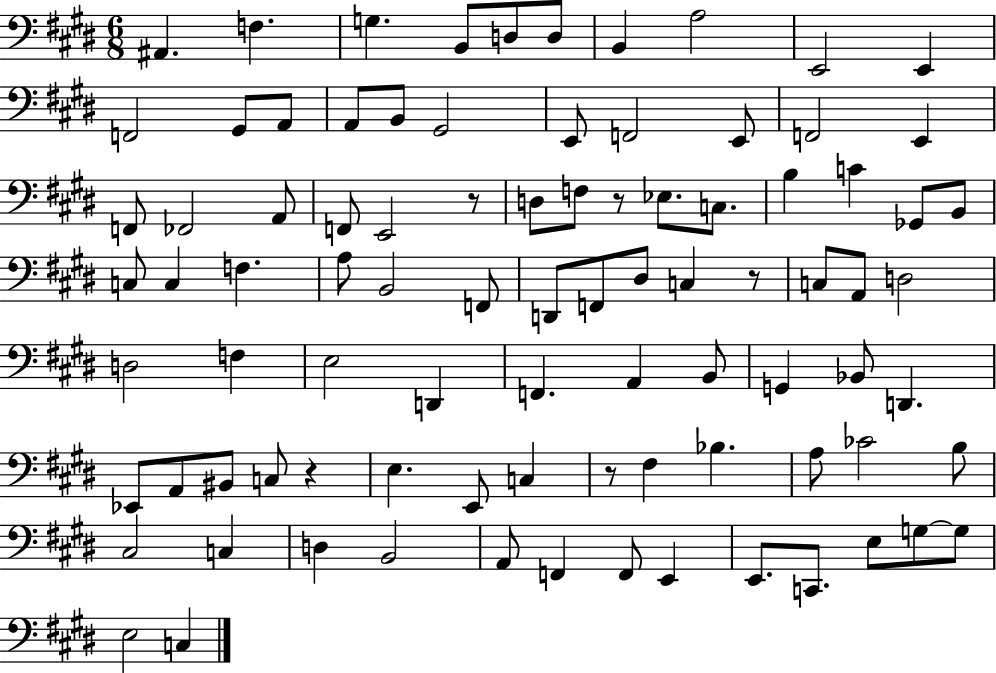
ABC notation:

X:1
T:
M:6/8
L:1/8
K:E clef=bass
^A,,3 =F,3 | =G,3 B,, =D, =D, | B,,2 A,4 | E,,4 E,,2 |
=F,,4 G,, A,, | A,, B,, G,,4 | E,, =F,,4 E,, | =F,,4 E,,2 |
=F,, _F,,4 A,, | =F,, E,,4 z | =D, =F, z _E,3/2 =C,3/2 | B,2 =C2 _G,, B,, |
=C, =C,2 =F,3 | A, B,,4 =F,, | =D,, =F,, ^D, =C,2 z | =C, A,, =D,4 |
=D,4 =F,2 | E,4 =D,,2 | =F,,3 A,,2 B,, | =G,,2 _B,, =D,,3 |
_E,, A,, ^B,, =C, z2 | E,3 E,, =C,2 | z F,2 _B,3 | A, _C4 B, |
C,4 =C,2 | =D,2 B,,4 | A,, =F,,2 =F,, E,,2 | E,,3/2 =C,,3/2 E, =G,- =G, |
E,4 =C,2 |]